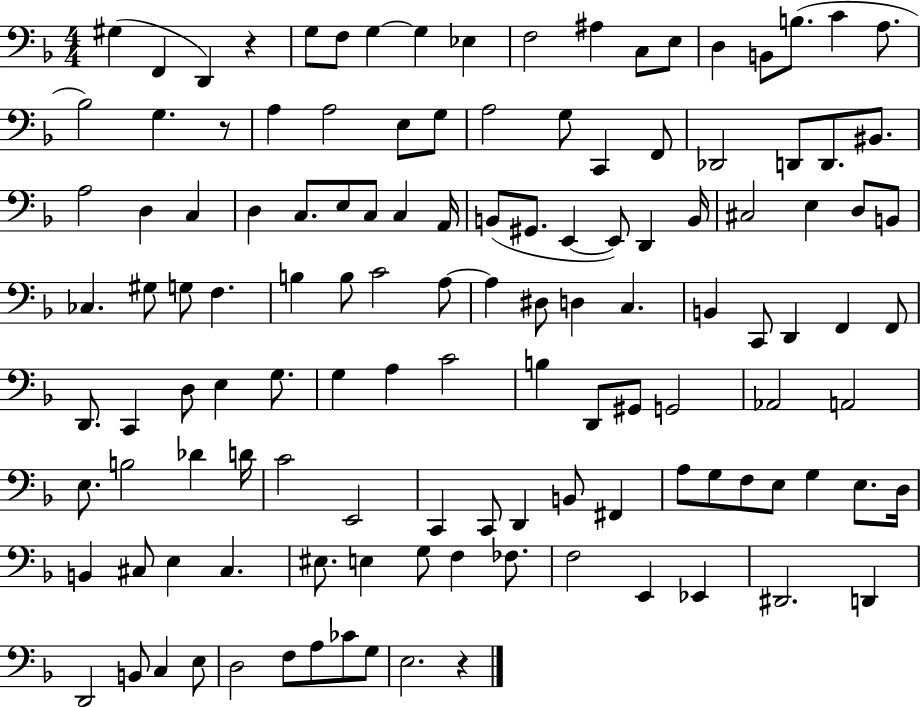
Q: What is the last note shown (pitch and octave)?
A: E3